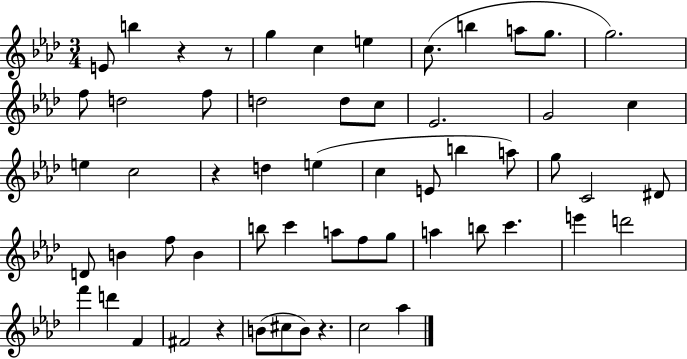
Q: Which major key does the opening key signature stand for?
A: Ab major